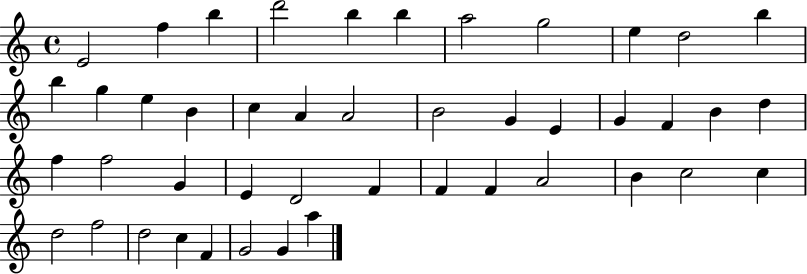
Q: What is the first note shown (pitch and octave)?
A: E4